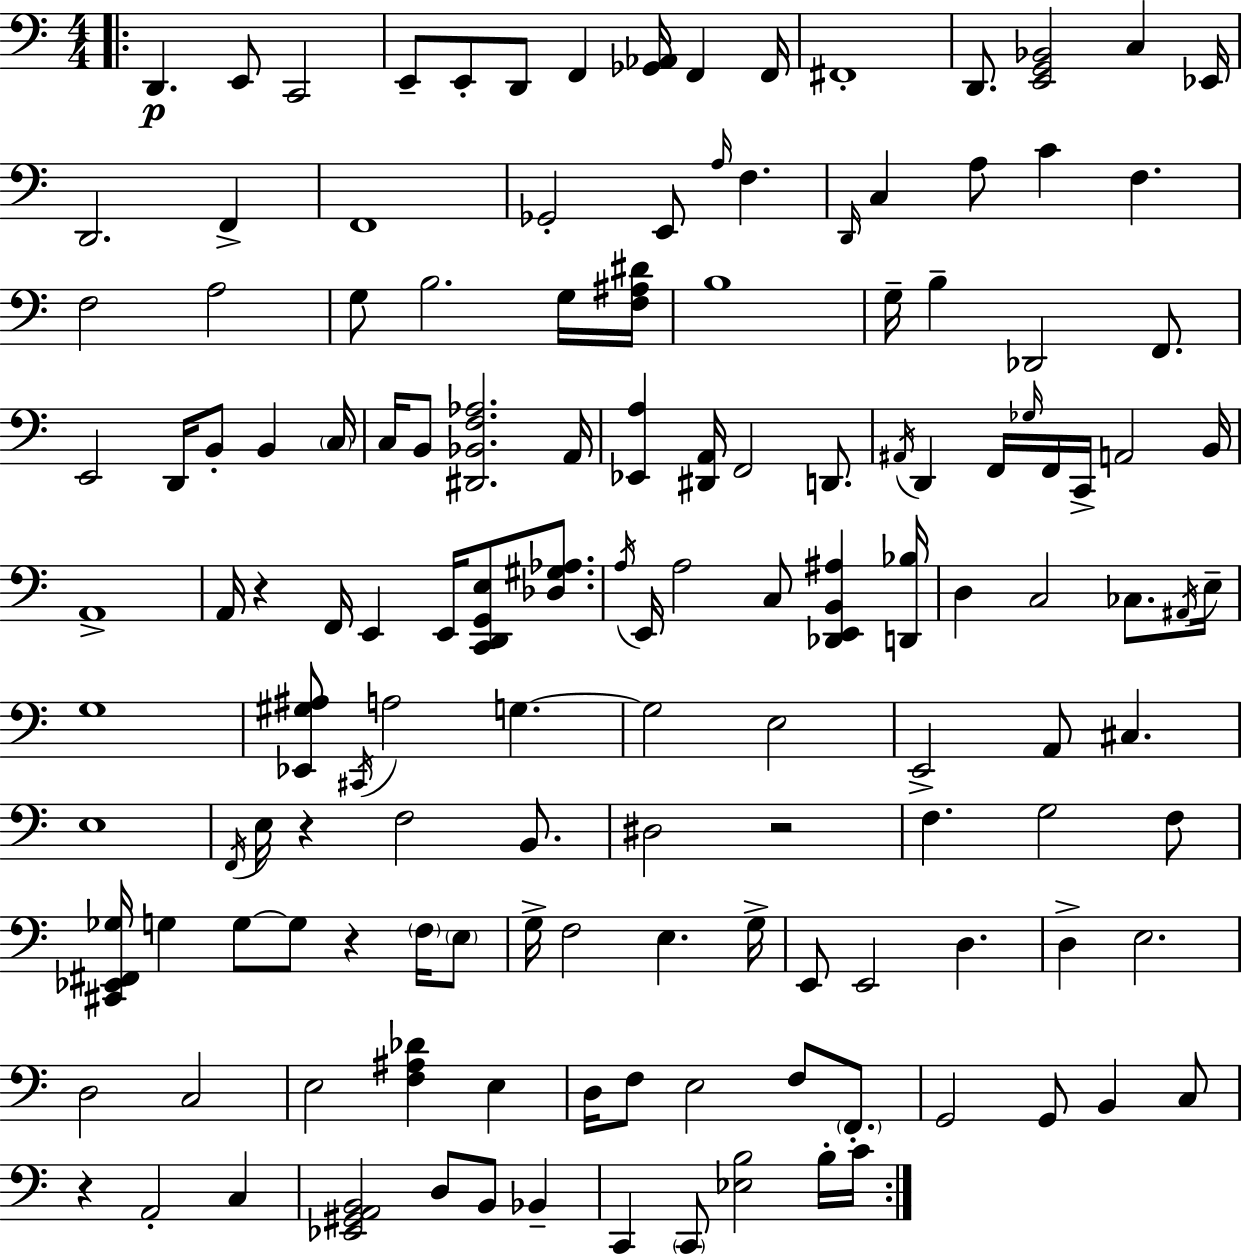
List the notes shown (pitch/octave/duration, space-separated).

D2/q. E2/e C2/h E2/e E2/e D2/e F2/q [Gb2,Ab2]/s F2/q F2/s F#2/w D2/e. [E2,G2,Bb2]/h C3/q Eb2/s D2/h. F2/q F2/w Gb2/h E2/e {A3/s} F3/q. {D2/s} C3/q A3/e C4/q F3/q. F3/h A3/h G3/e B3/h. G3/s [F3,A#3,D#4]/s B3/w G3/s B3/q Db2/h F2/e. E2/h D2/s B2/e B2/q C3/s C3/s B2/e [D#2,Bb2,F3,Ab3]/h. A2/s [Eb2,A3]/q [D#2,A2]/s F2/h D2/e. {A#2/s} D2/q F2/s {Gb3/s} F2/s C2/s A2/h B2/s A2/w A2/s R/q F2/s E2/q E2/s [C2,D2,G2,E3]/e [Db3,G#3,Ab3]/e. {A3/s} E2/s A3/h C3/e [Db2,E2,B2,A#3]/q [D2,Bb3]/s D3/q C3/h Cb3/e. {A#2/s} E3/s G3/w [Eb2,G#3,A#3]/e {C#2/s} A3/h G3/q. G3/h E3/h E2/h A2/e C#3/q. E3/w {F2/s} E3/s R/q F3/h B2/e. D#3/h R/h F3/q. G3/h F3/e [C#2,Eb2,F#2,Gb3]/s G3/q G3/e G3/e R/q F3/s E3/e G3/s F3/h E3/q. G3/s E2/e E2/h D3/q. D3/q E3/h. D3/h C3/h E3/h [F3,A#3,Db4]/q E3/q D3/s F3/e E3/h F3/e F2/e. G2/h G2/e B2/q C3/e R/q A2/h C3/q [Eb2,G#2,A2,B2]/h D3/e B2/e Bb2/q C2/q C2/e [Eb3,B3]/h B3/s C4/s